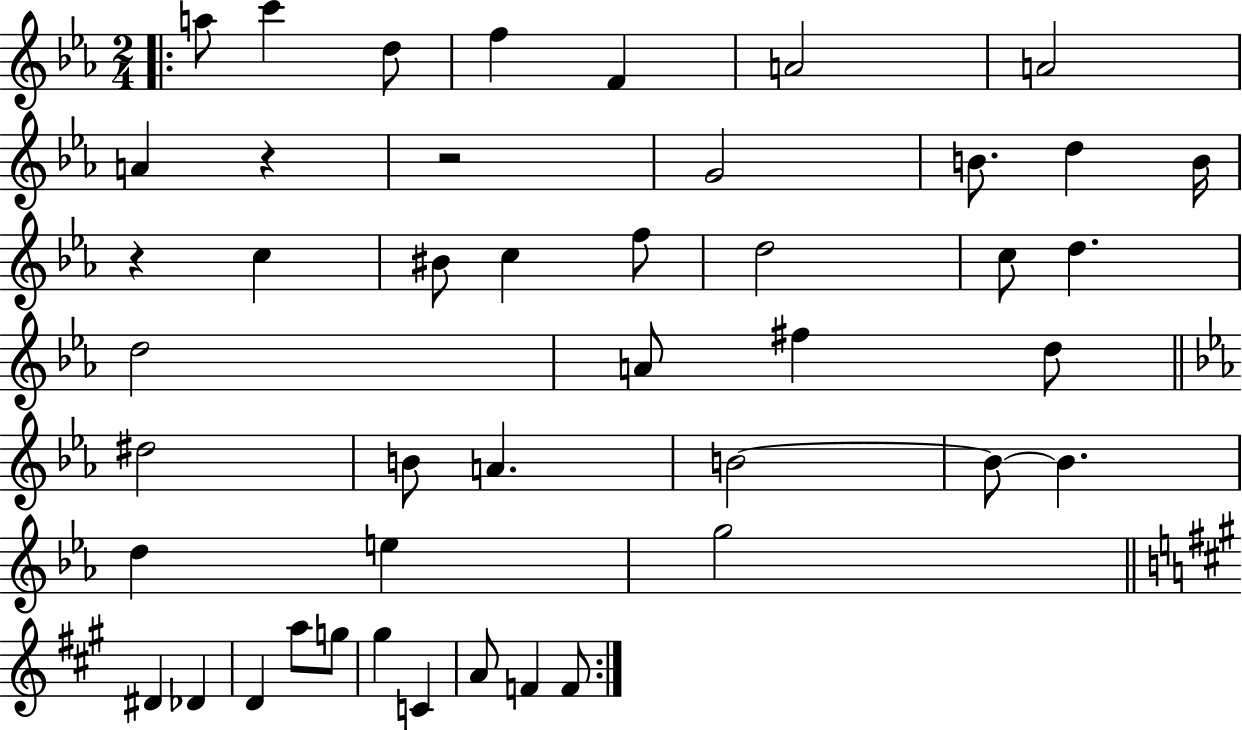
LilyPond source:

{
  \clef treble
  \numericTimeSignature
  \time 2/4
  \key ees \major
  \repeat volta 2 { \bar ".|:" a''8 c'''4 d''8 | f''4 f'4 | a'2 | a'2 | \break a'4 r4 | r2 | g'2 | b'8. d''4 b'16 | \break r4 c''4 | bis'8 c''4 f''8 | d''2 | c''8 d''4. | \break d''2 | a'8 fis''4 d''8 | \bar "||" \break \key c \minor dis''2 | b'8 a'4. | b'2~ | b'8~ b'4. | \break d''4 e''4 | g''2 | \bar "||" \break \key a \major dis'4 des'4 | d'4 a''8 g''8 | gis''4 c'4 | a'8 f'4 f'8 | \break }
}